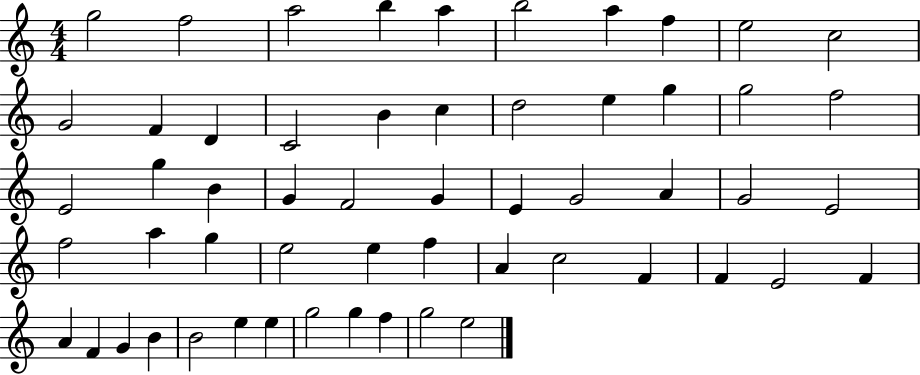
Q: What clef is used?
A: treble